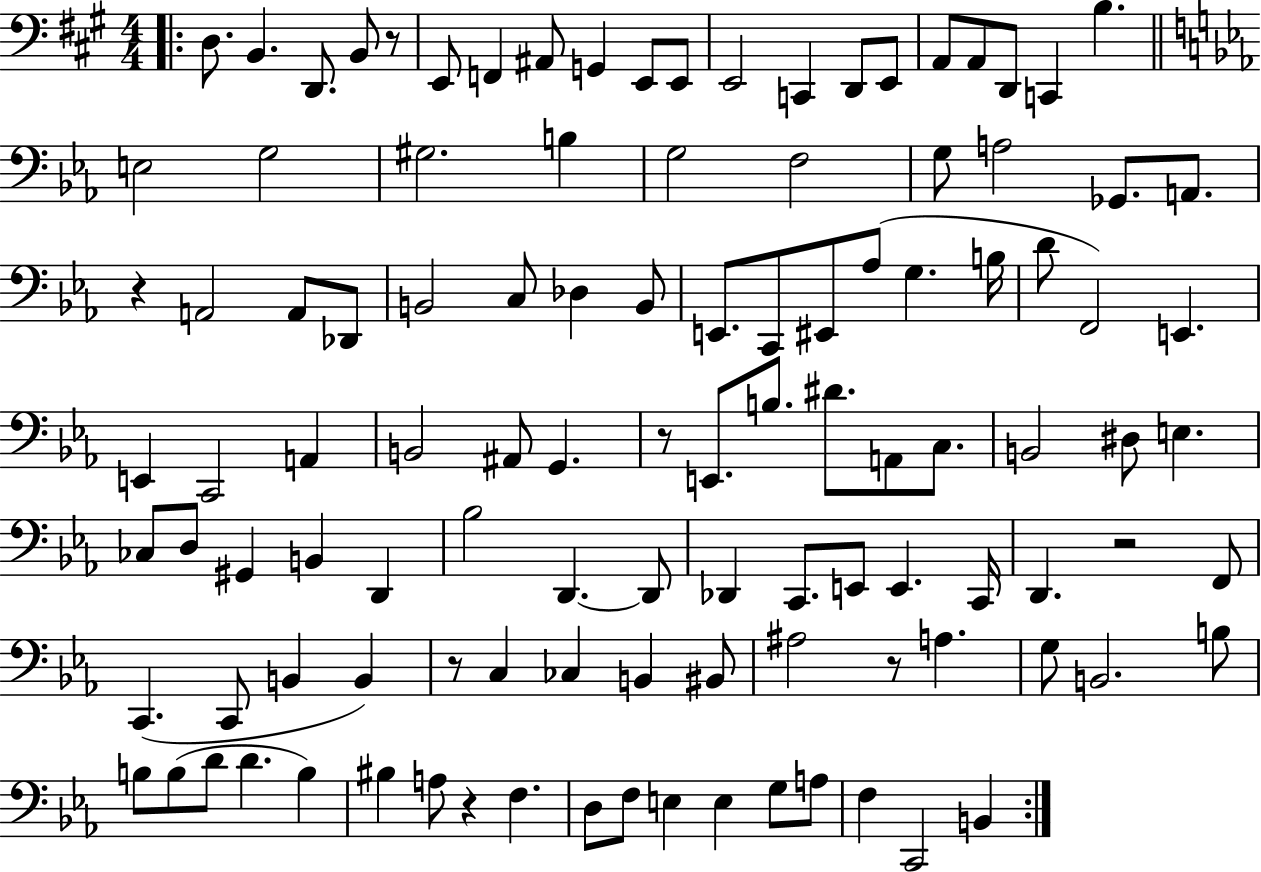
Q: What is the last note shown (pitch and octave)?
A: B2